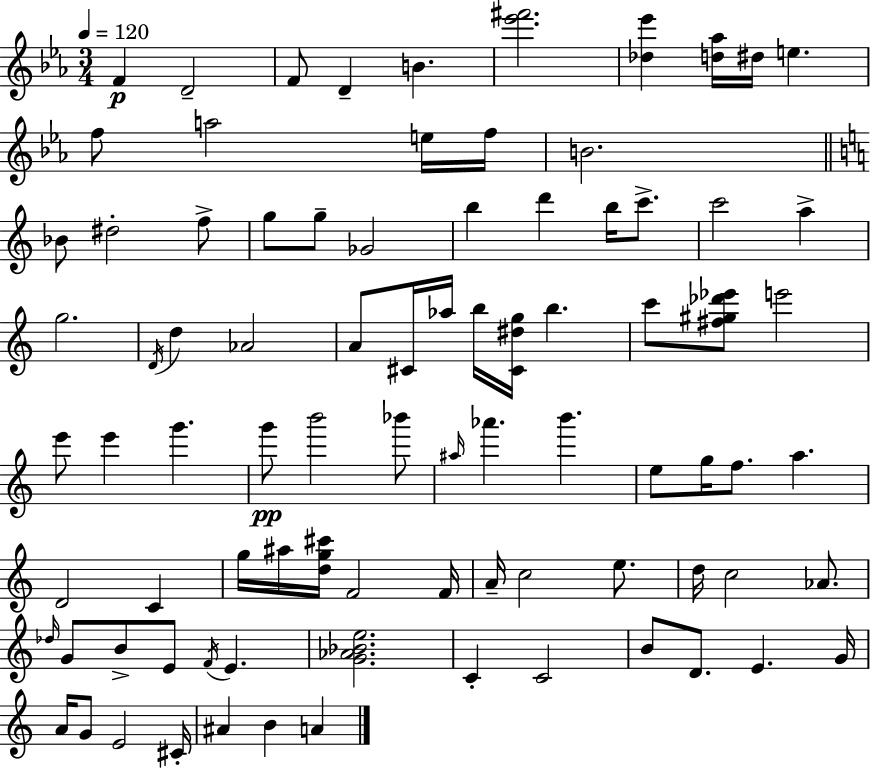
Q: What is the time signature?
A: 3/4